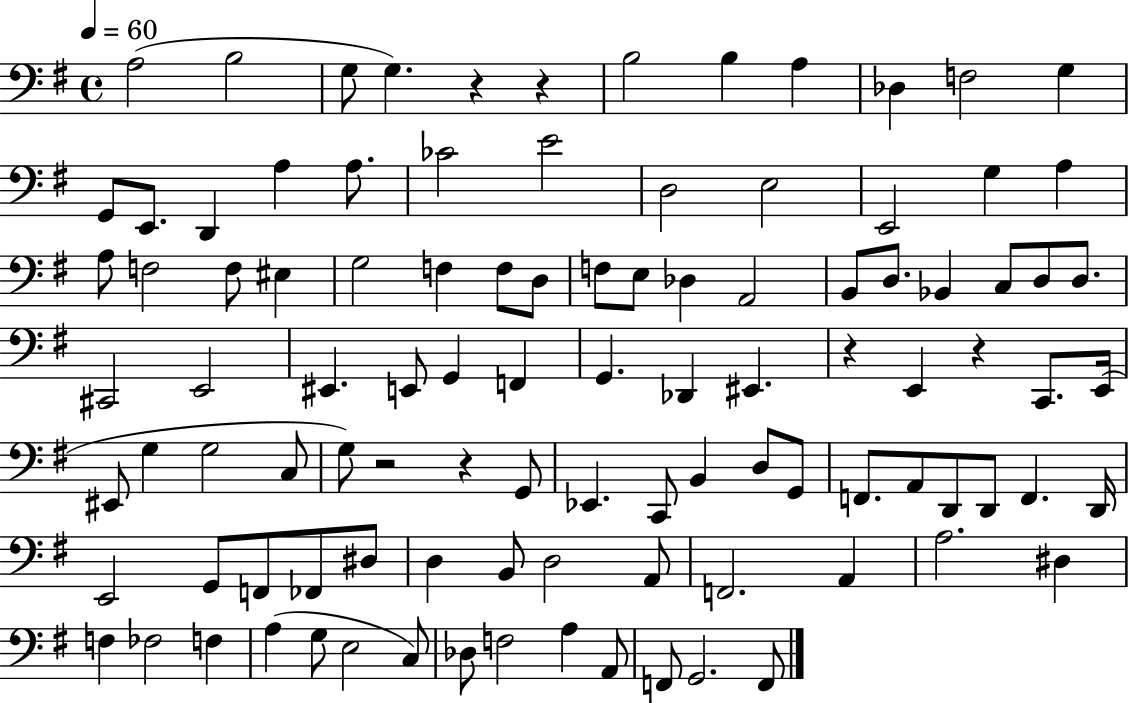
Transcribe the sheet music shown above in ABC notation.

X:1
T:
M:C
L:1/8
Q:1/4=60
K:G clef=bass
(A,4 B,4 | G, G,3) z2 z2 | B,4 B,2 A,2 | _D,2 =F,4 G,2 |
G,, E,,3/2 D,,2 A,2 A,3/2 | _C4 E4 | D,4 E,4 | E,,4 G,2 A,2 |
A, =F,4 =F, ^E,2 | G,4 =F,2 =F, D, | =F, E, _D,2 A,,4 | B,, D,3/2 _B,,2 C, D, D,3/2 |
^C,,4 E,,4 | ^E,,3 =E,, G,,2 =F,,2 | G,,3 _D,,2 ^E,,3 | z2 E,,2 z2 C,,3/2 (E,,/2 |
^E,, G,2 G,4 C, | G,) z4 z2 G,, | _E,,3 C,, B,,2 D, G,, | =F,,3/2 A,, D,, D,, =F,,3 D,,/2 |
E,,4 G,, =F,, _F,, ^D, | D,2 B,, D,4 A,, | =F,,6 A,,2 | A,6 ^D,2 |
=F,2 _F,4 =F,2 | (A,2 G, E,4 C,) | _D, =F,4 A,2 A,, | =F,, G,,6 =F,, |]